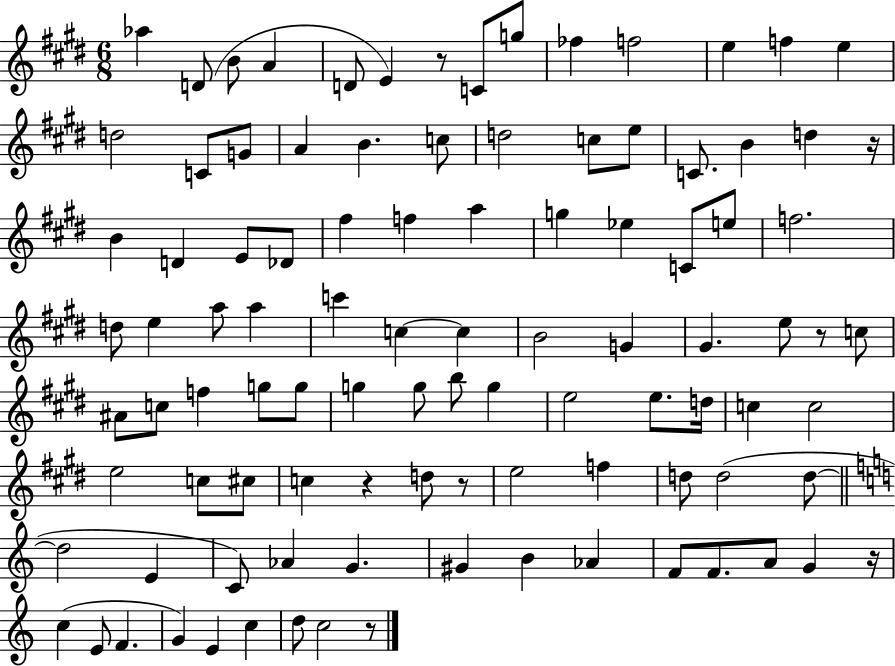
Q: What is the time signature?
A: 6/8